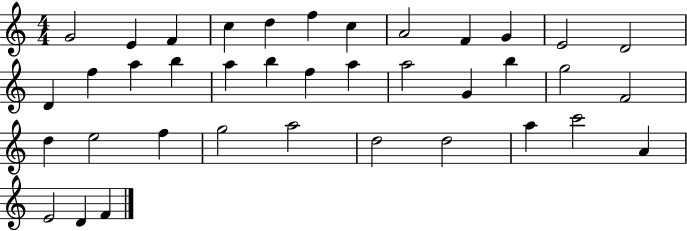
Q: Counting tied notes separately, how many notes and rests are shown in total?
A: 38